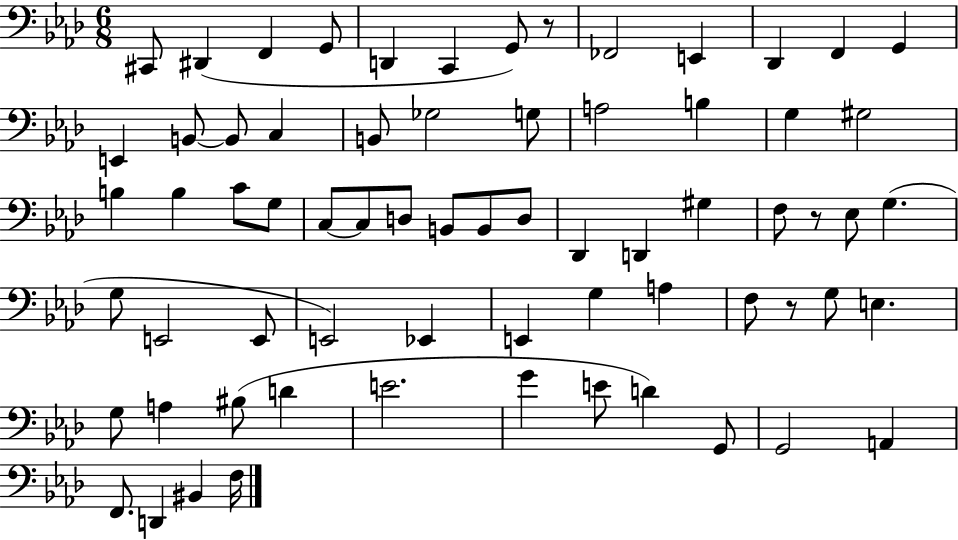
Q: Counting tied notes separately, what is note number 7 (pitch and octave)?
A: G2